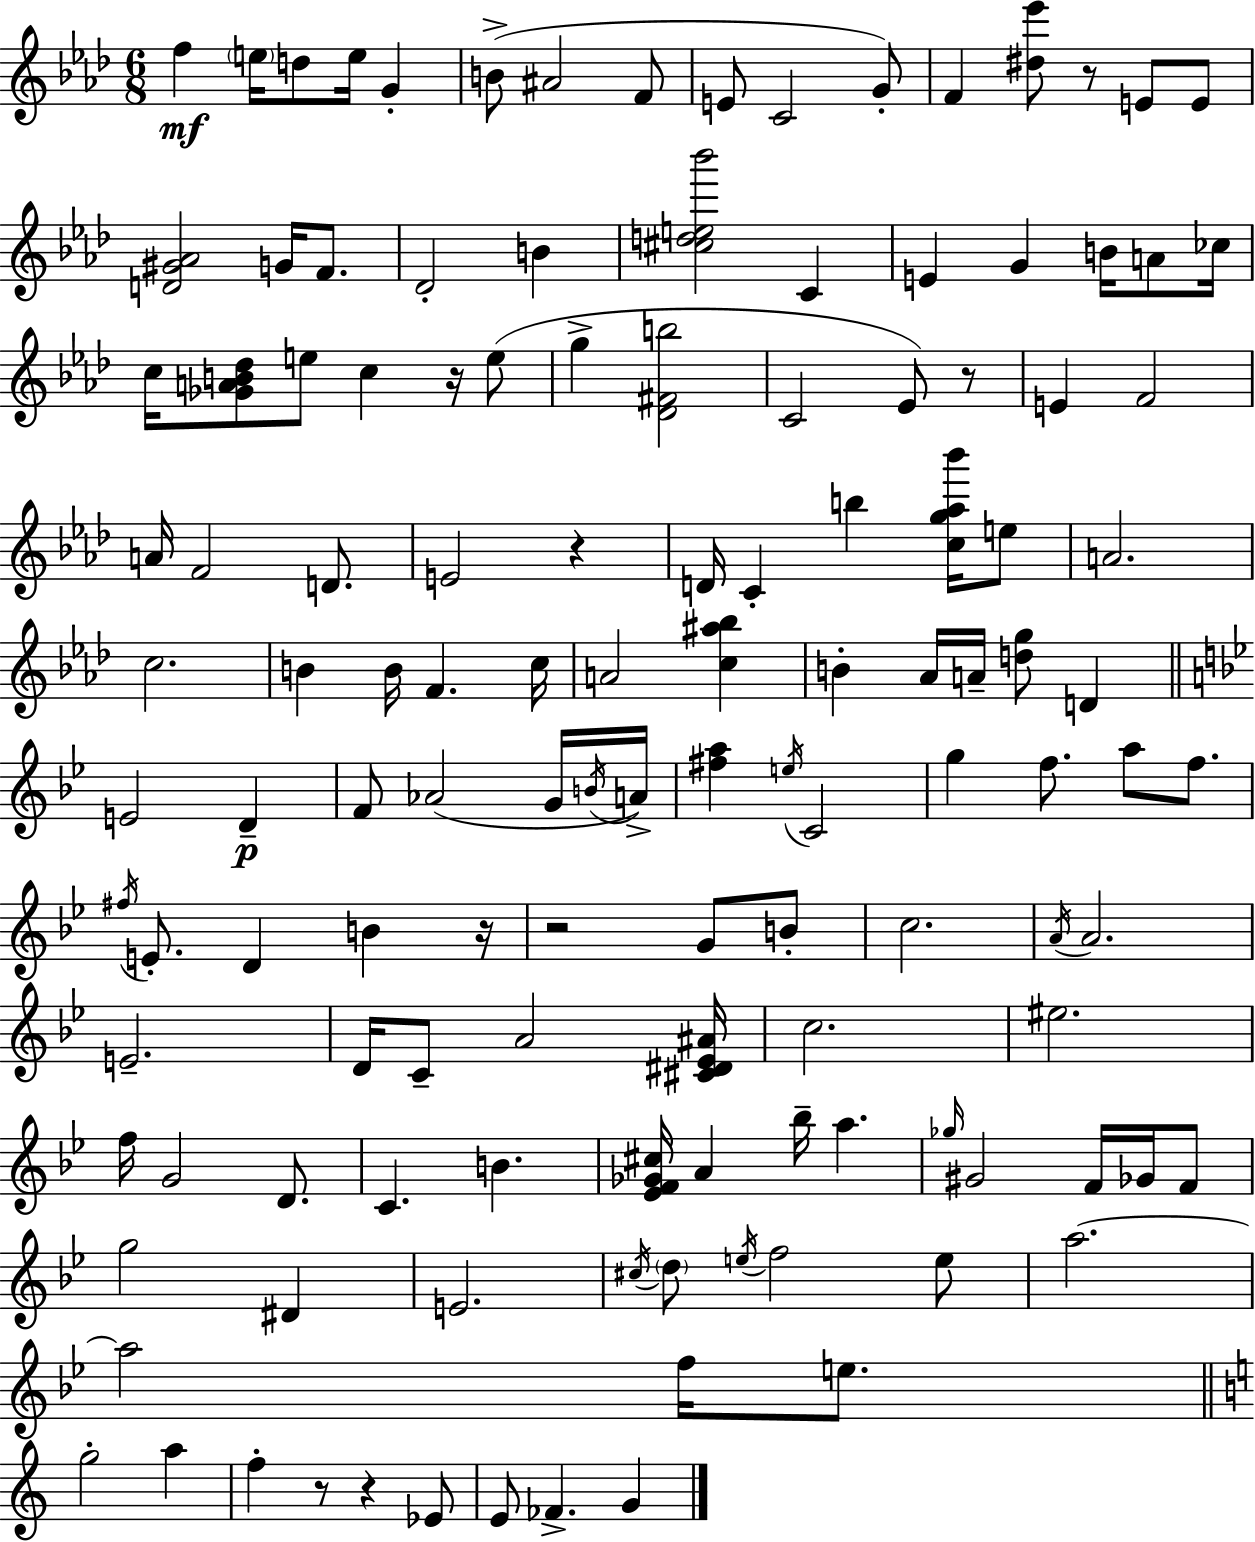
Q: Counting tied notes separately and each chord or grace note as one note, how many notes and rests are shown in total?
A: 131